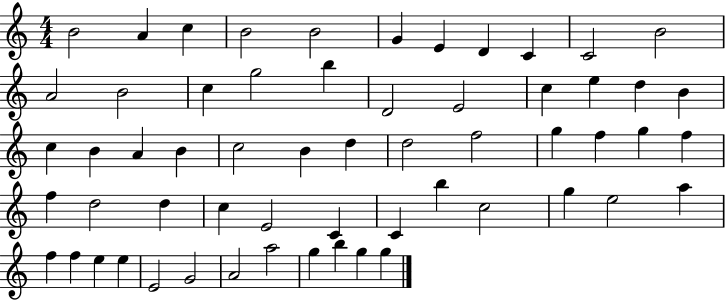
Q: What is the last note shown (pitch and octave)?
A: G5